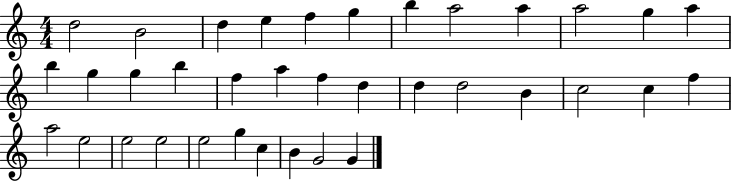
D5/h B4/h D5/q E5/q F5/q G5/q B5/q A5/h A5/q A5/h G5/q A5/q B5/q G5/q G5/q B5/q F5/q A5/q F5/q D5/q D5/q D5/h B4/q C5/h C5/q F5/q A5/h E5/h E5/h E5/h E5/h G5/q C5/q B4/q G4/h G4/q